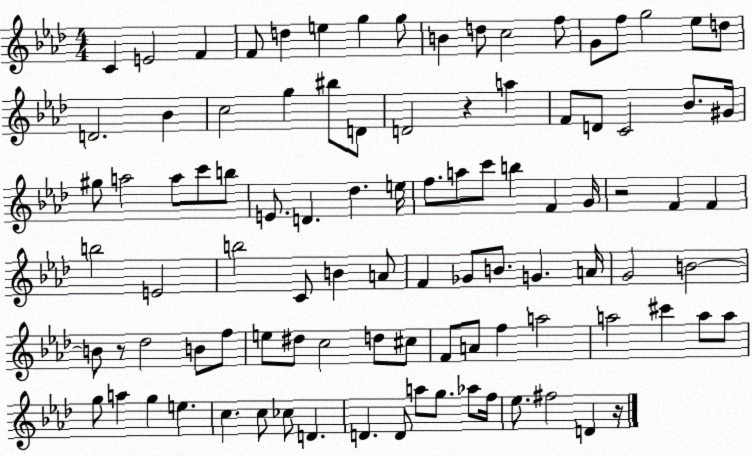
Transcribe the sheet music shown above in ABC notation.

X:1
T:
M:4/4
L:1/8
K:Ab
C2 =E4 F2 | F =d2 =e2 g2 g | =B2 =d c4 f | G f g4 e =d |
=D6 B2 | c4 g2 ^b =D | =D4 z2 =a2 | F =D C4 B3/2 ^G/2 |
^g =a4 =a c' =b | =E3/2 =D3 _d3 =e/2 | f3/2 =a c' =b2 F2 G/2 | z4 F2 F2 |
=b4 =E4 | =b4 C =B2 =A | F2 _G =B3/2 =G3 =A/2 | G4 =B4- |
=B z d4 =B f | =e ^d c4 =d ^c | F =A f2 =a4 | =a4 ^c'2 =a =a |
g =a2 g2 =e3 | c3 c _c =D3 | =D3 =D =a g3/2 _a f/2 | e3/2 ^f4 =D2 z/2 |]